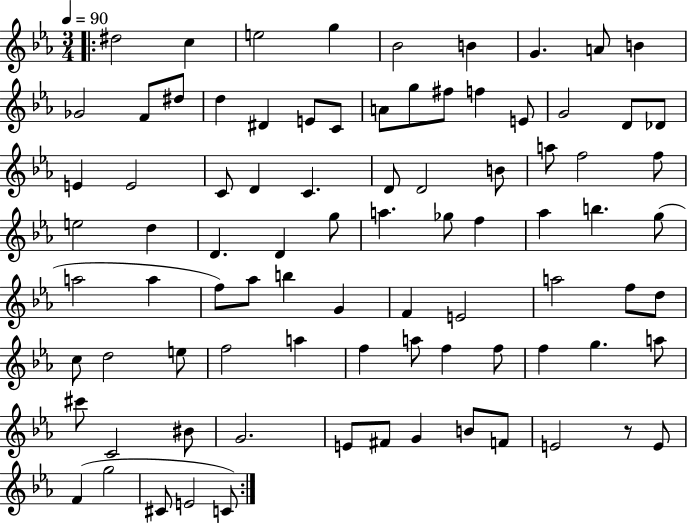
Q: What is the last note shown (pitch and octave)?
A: C4